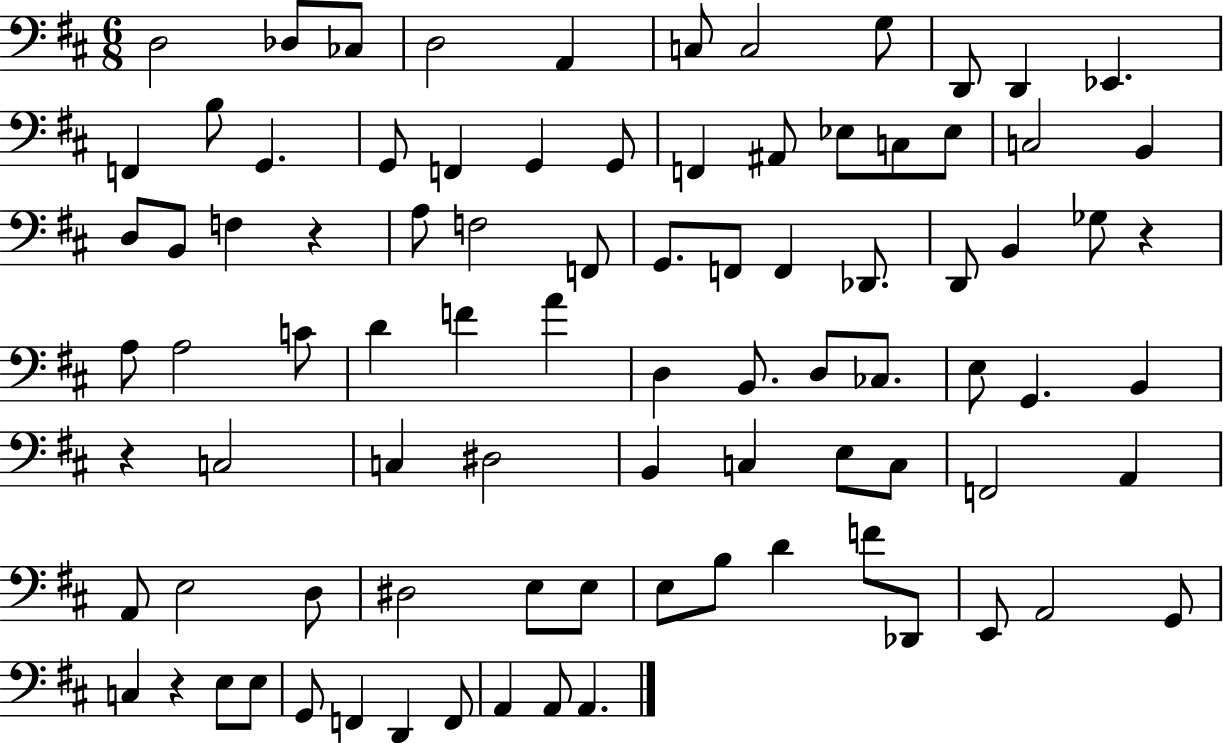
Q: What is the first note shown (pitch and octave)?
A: D3